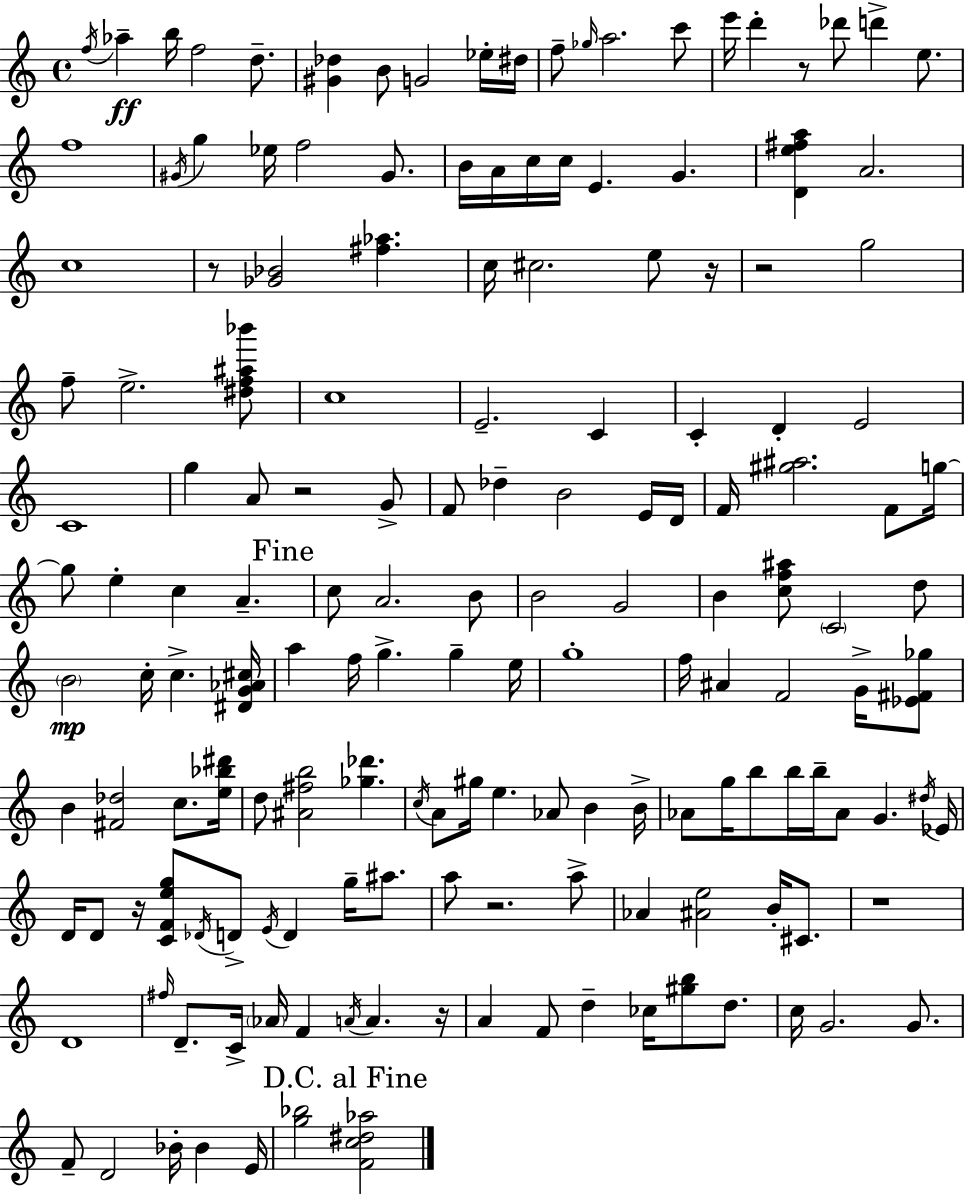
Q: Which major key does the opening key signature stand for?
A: C major